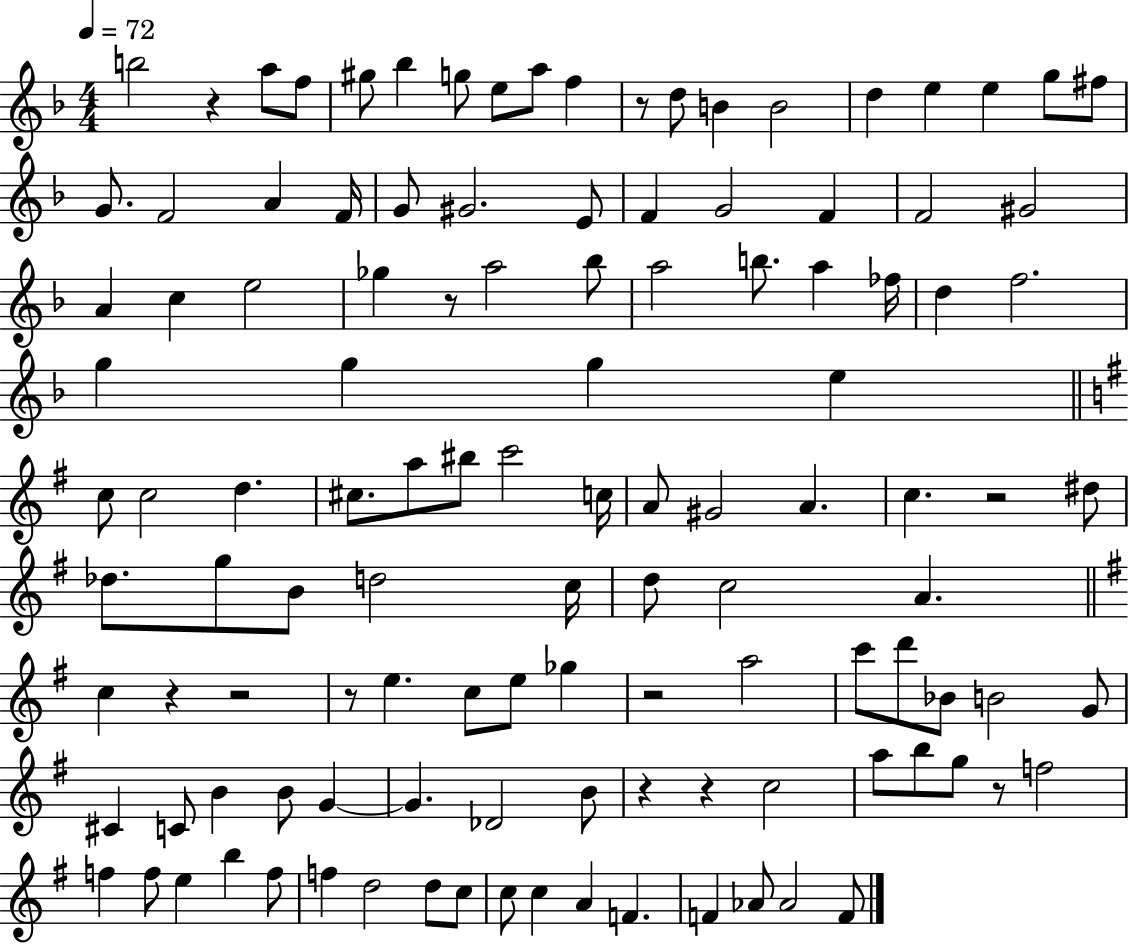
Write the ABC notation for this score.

X:1
T:
M:4/4
L:1/8
Q:1/4=72
K:F
=b4 z2 a f | ^g b2 =g e a f2 | z d =B2 =B4 | d2 e2 e2 g ^f |
G3/2 F4 A2 F/2 | G ^G6 E | F2 G4 F2 | F4 ^G4 |
A2 c2 e4 | _g2 z a4 b | a4 =b3/2 a2 _f/2 | d2 f6 |
g2 g2 g2 e2 ||
K:G
c c4 d3 | ^c3/2 a ^b =c'4 =c/2 | A ^G4 A3 | c3 z4 ^d |
_d3/2 g B =d4 c/2 | d c4 A3 ||
K:G
c2 z2 z4 | z e3 c e _g2 | z4 a4 | c' d' _B =B4 G |
^C2 =C B2 B G2- | G3 _D4 B | z2 z2 c4 | a b g z =f4 |
=f2 =f e2 b2 =f | =f2 d4 d c | c c2 A2 =F3 | =F2 _A _A4 =F |]